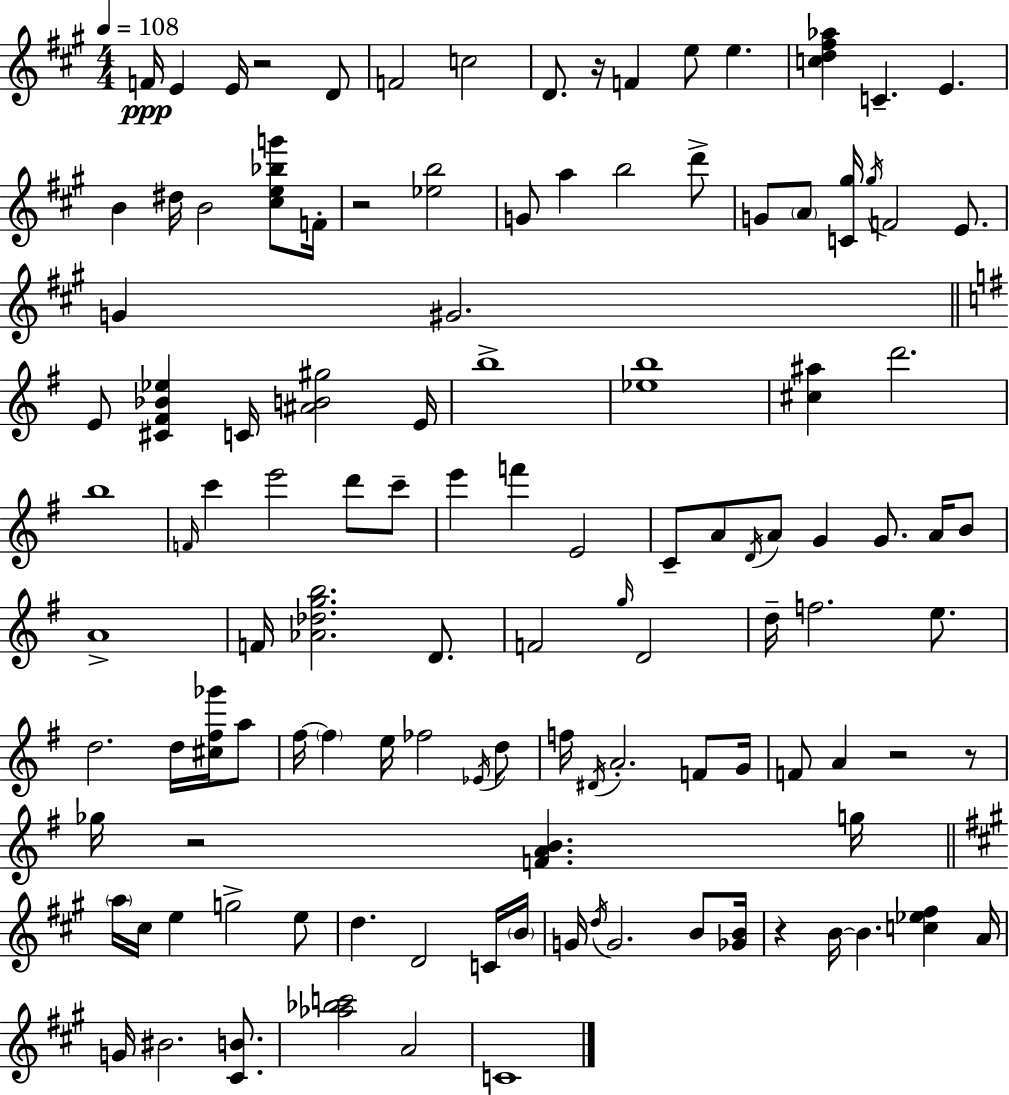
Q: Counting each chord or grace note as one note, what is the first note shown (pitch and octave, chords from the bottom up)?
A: F4